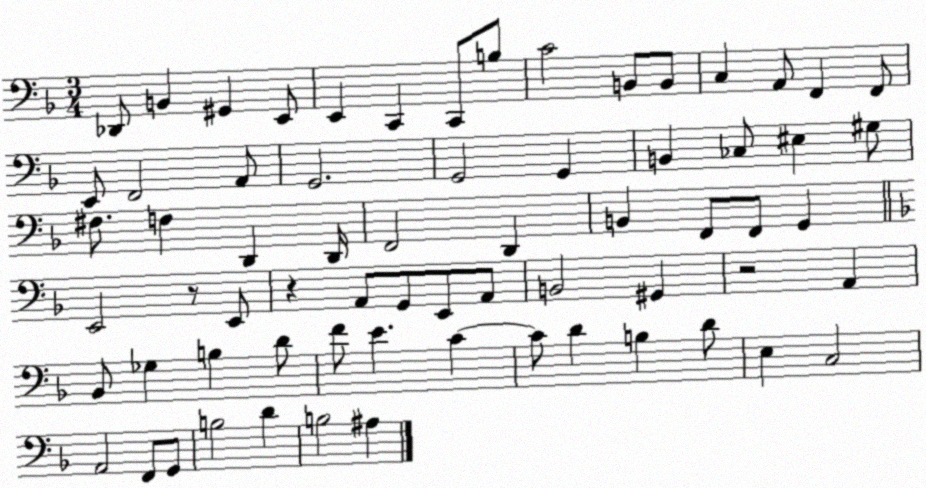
X:1
T:
M:3/4
L:1/8
K:F clef=bass
_D,, =B,,2 ^G,,2 E,, | E,,2 C,,2 C,, =B, | C4 =B,, =B,, | C,2 A,, F,,2 F,, |
E,, F,,4 A,, | G,,6 | G,,4 G,,2 | =B,,2 _C, ^E,2 ^G, |
^F,3/2 =F,2 D,,2 D,,/2 | F,,4 D,,2 | =B,,2 F,, F,, G,,2 ||
K:F clef=bass
E,,4 z E,, | z2 A,, G,, E,, A,, | =B,,4 ^G,,2 | z4 A,,2 |
B,, _G,2 =B,2 D | F E3 C2- | C D2 =B,2 D | E,2 C,4 |
A,,4 F,, G,, | =B,4 D2 | =B,4 ^A,2 |]